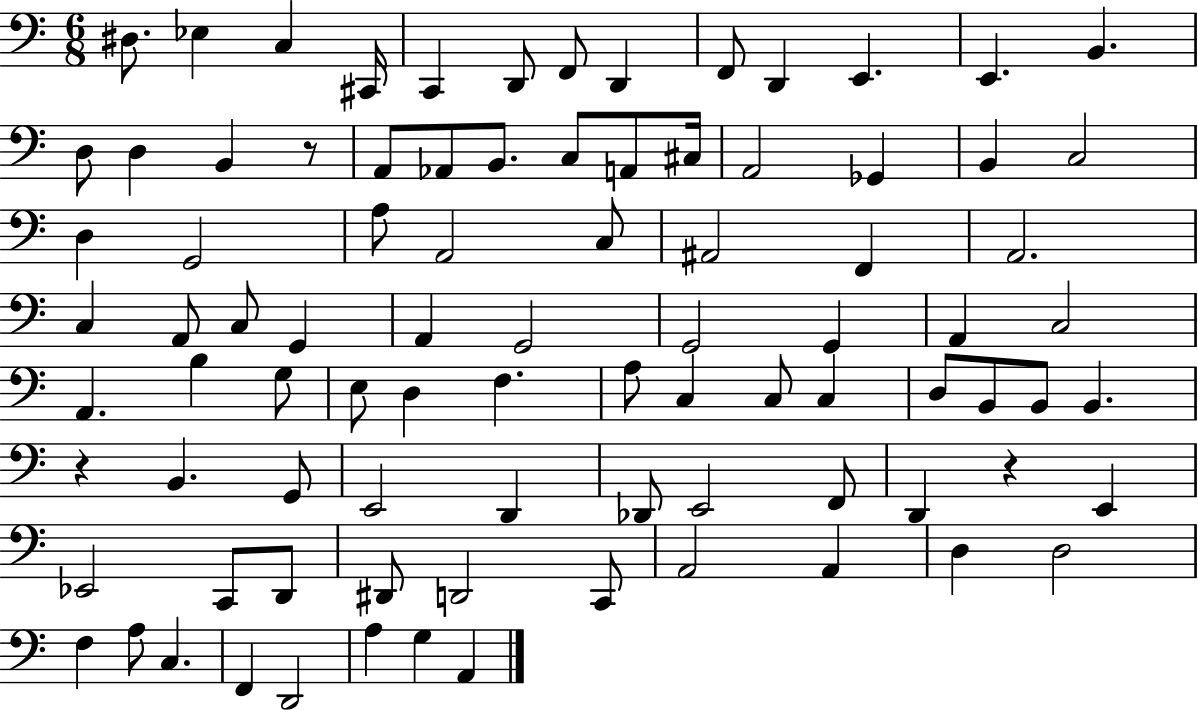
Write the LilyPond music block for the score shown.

{
  \clef bass
  \numericTimeSignature
  \time 6/8
  \key c \major
  dis8. ees4 c4 cis,16 | c,4 d,8 f,8 d,4 | f,8 d,4 e,4. | e,4. b,4. | \break d8 d4 b,4 r8 | a,8 aes,8 b,8. c8 a,8 cis16 | a,2 ges,4 | b,4 c2 | \break d4 g,2 | a8 a,2 c8 | ais,2 f,4 | a,2. | \break c4 a,8 c8 g,4 | a,4 g,2 | g,2 g,4 | a,4 c2 | \break a,4. b4 g8 | e8 d4 f4. | a8 c4 c8 c4 | d8 b,8 b,8 b,4. | \break r4 b,4. g,8 | e,2 d,4 | des,8 e,2 f,8 | d,4 r4 e,4 | \break ees,2 c,8 d,8 | dis,8 d,2 c,8 | a,2 a,4 | d4 d2 | \break f4 a8 c4. | f,4 d,2 | a4 g4 a,4 | \bar "|."
}